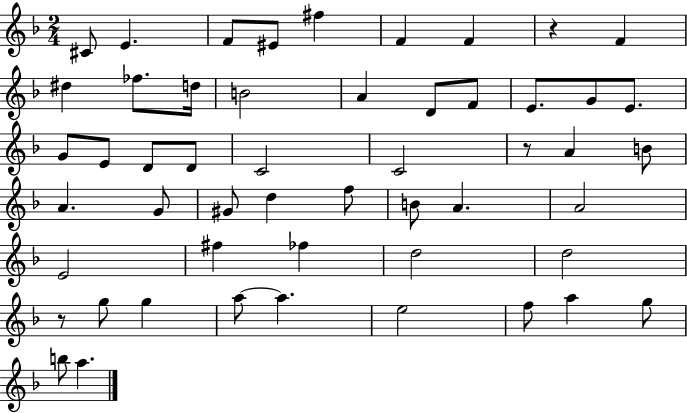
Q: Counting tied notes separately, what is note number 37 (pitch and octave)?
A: Fb5